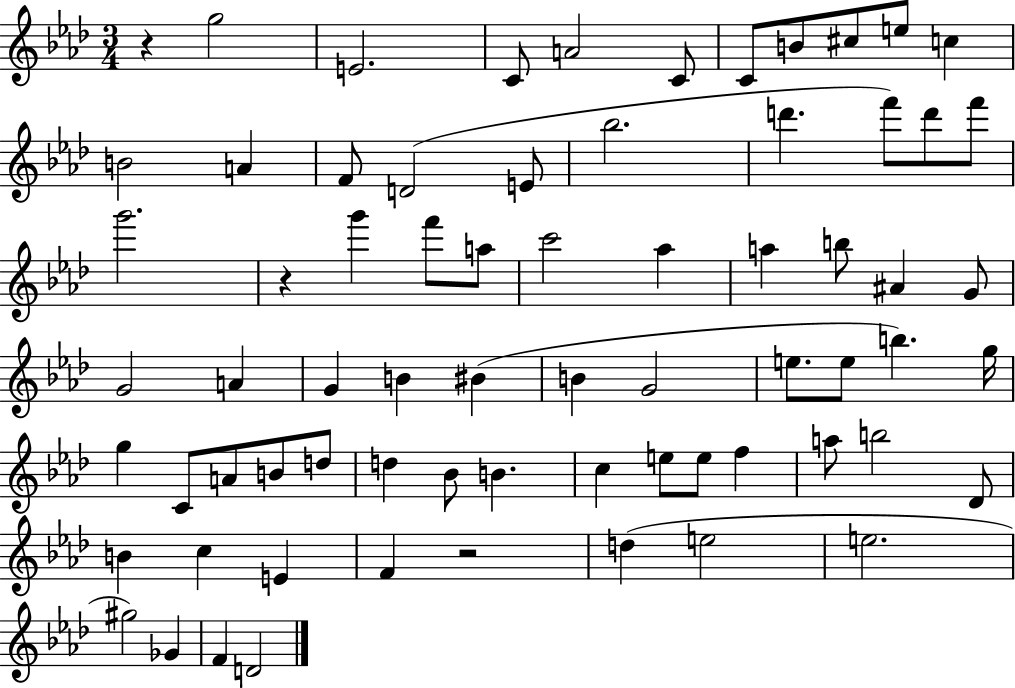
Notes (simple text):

R/q G5/h E4/h. C4/e A4/h C4/e C4/e B4/e C#5/e E5/e C5/q B4/h A4/q F4/e D4/h E4/e Bb5/h. D6/q. F6/e D6/e F6/e G6/h. R/q G6/q F6/e A5/e C6/h Ab5/q A5/q B5/e A#4/q G4/e G4/h A4/q G4/q B4/q B#4/q B4/q G4/h E5/e. E5/e B5/q. G5/s G5/q C4/e A4/e B4/e D5/e D5/q Bb4/e B4/q. C5/q E5/e E5/e F5/q A5/e B5/h Db4/e B4/q C5/q E4/q F4/q R/h D5/q E5/h E5/h. G#5/h Gb4/q F4/q D4/h